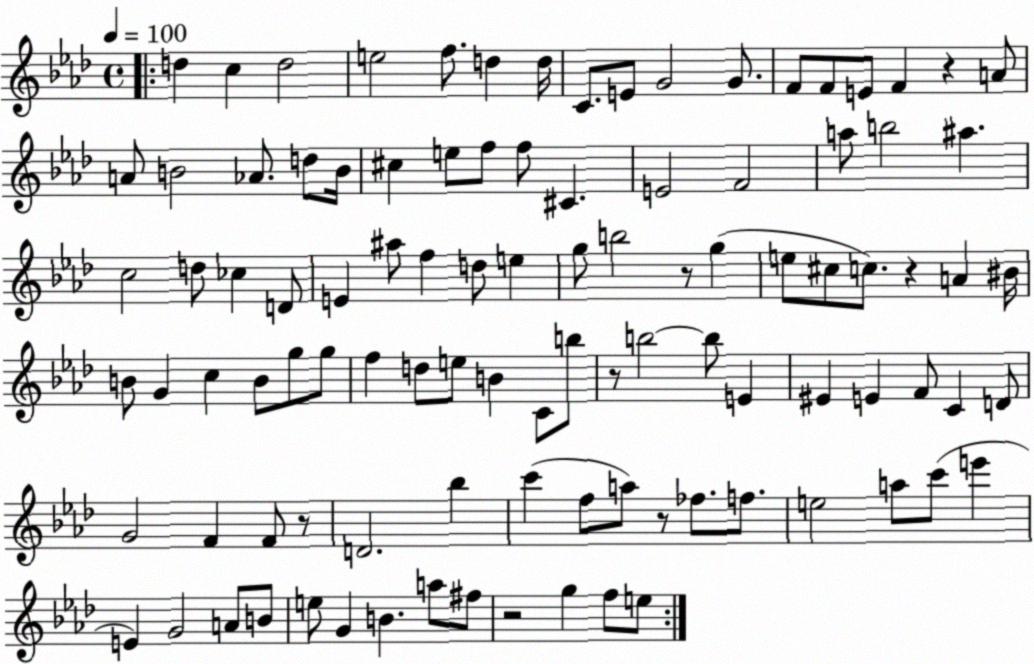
X:1
T:
M:C
L:1/8
Q:1/4=100
K:Ab
|: =d2 c2 =d4 | =e4 f3/2 =d2 =d/2 | C3/2 =E G4 G3/2 | F F =E F2 z2 =A |
=A =B4 _A3/2 =d =B/2 | ^c2 =e f f ^C3 | =E4 F4 | =a =b4 ^a3 |
c4 =d _c2 =D | =E2 ^a f2 =d =e2 | g =b4 z (g2 | =e ^c =c3/2) z2 =A2 ^B/2 |
=B G2 c2 =B g g | f2 =d =e =B2 C =b | z =b4- =b =E2 | ^E2 =E2 F C2 =D |
G4 F2 F z | =D6 b2 | (c'2 f =a) z _f3/2 =f3/2 | =e4 =a (c' =e'2 |
=E2) G4 =A =B | =e G2 =B3 =a ^f | z4 g2 f =e :|